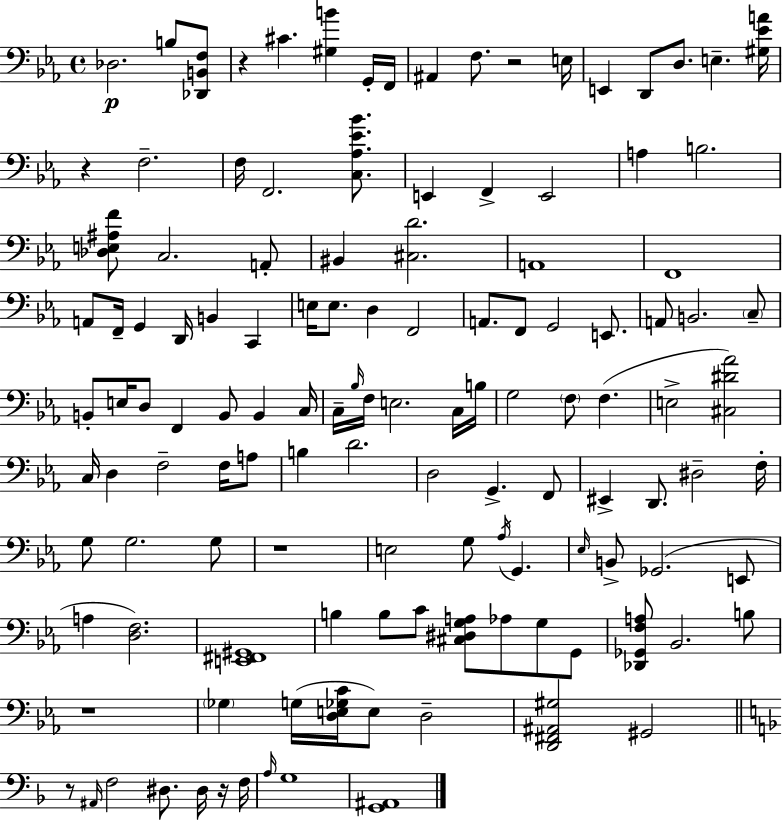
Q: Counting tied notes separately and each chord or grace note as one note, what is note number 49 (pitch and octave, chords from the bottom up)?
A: B2